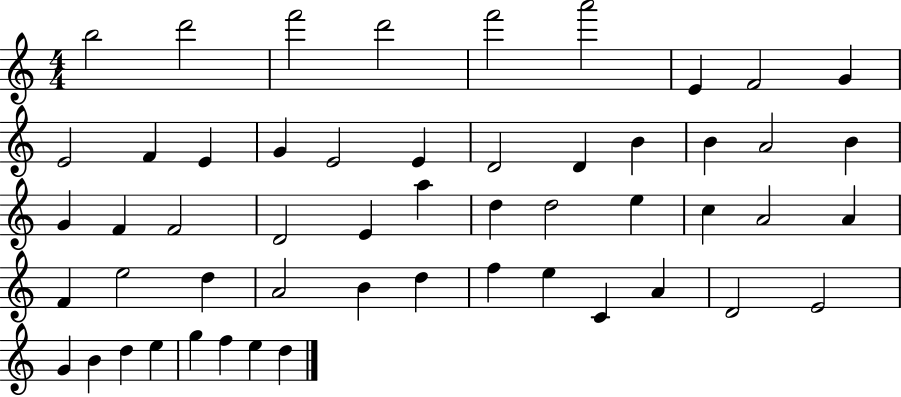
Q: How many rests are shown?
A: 0